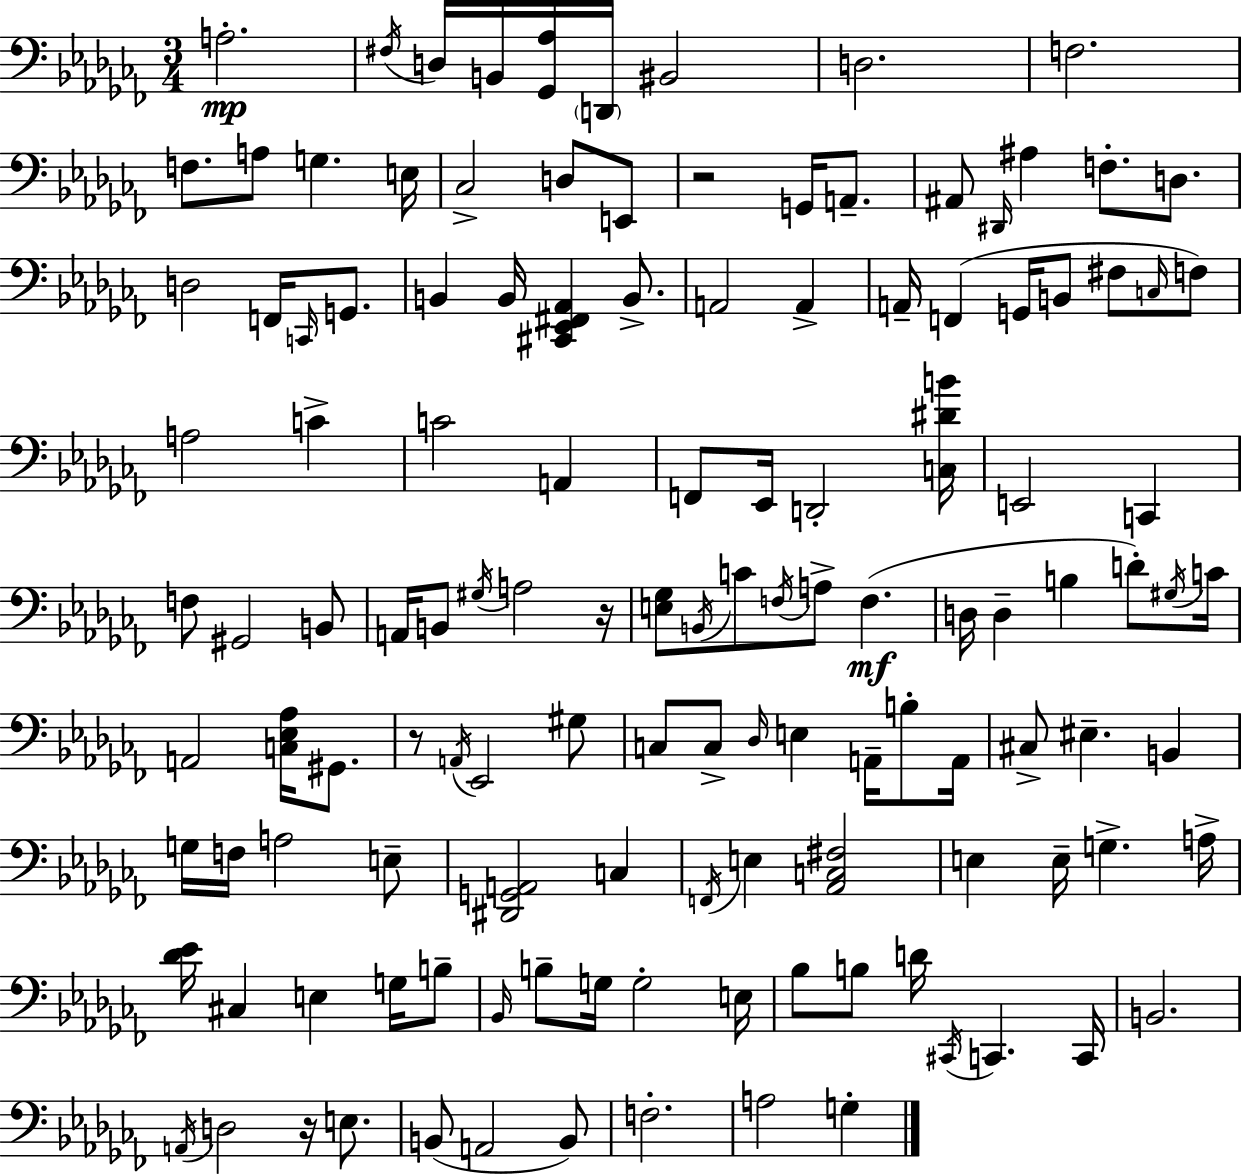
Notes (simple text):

A3/h. {F#3/s} D3/s B2/s [Gb2,Ab3]/s D2/s B#2/h D3/h. F3/h. F3/e. A3/e G3/q. E3/s Cb3/h D3/e E2/e R/h G2/s A2/e. A#2/e {D#2/s} A#3/q F3/e. D3/e. D3/h F2/s {C2/s} G2/e. B2/q B2/s [C#2,Eb2,F#2,Ab2]/q B2/e. A2/h A2/q A2/s F2/q G2/s B2/e F#3/e {C3/s} F3/e A3/h C4/q C4/h A2/q F2/e Eb2/s D2/h [C3,D#4,B4]/s E2/h C2/q F3/e G#2/h B2/e A2/s B2/e {G#3/s} A3/h R/s [E3,Gb3]/e {B2/s} C4/e {F3/s} A3/e F3/q. D3/s D3/q B3/q D4/e {G#3/s} C4/s A2/h [C3,Eb3,Ab3]/s G#2/e. R/e {A2/s} Eb2/h G#3/e C3/e C3/e {Db3/s} E3/q A2/s B3/e A2/s C#3/e E#3/q. B2/q G3/s F3/s A3/h E3/e [D#2,G2,A2]/h C3/q {F2/s} E3/q [Ab2,C3,F#3]/h E3/q E3/s G3/q. A3/s [Db4,Eb4]/s C#3/q E3/q G3/s B3/e {Bb2/s} B3/e G3/s G3/h E3/s Bb3/e B3/e D4/s {C#2/s} C2/q. C2/s B2/h. {A2/s} D3/h R/s E3/e. B2/e A2/h B2/e F3/h. A3/h G3/q